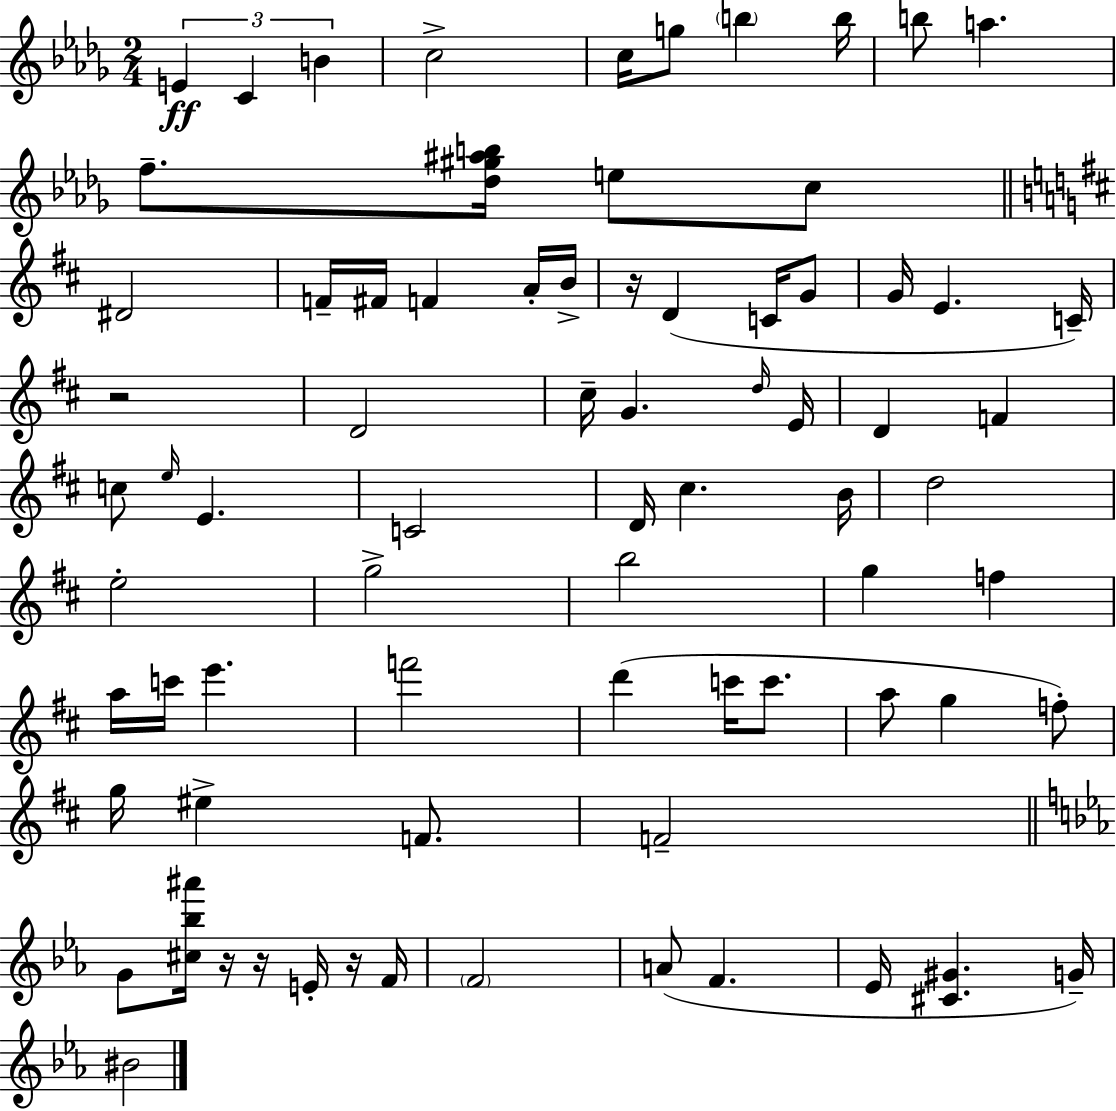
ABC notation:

X:1
T:
M:2/4
L:1/8
K:Bbm
(3!ff!=E2 C2 =B2 | !accent!c4 | c/2 =g =b2 =b/2 | =b =a3 |
!tenuto!f3/2 [d^g^a=b]/2 =e c ||
K:D
^D4 | !tenuto!=F/2 ^F/2 =F2 .A/2 !accent!B/2 | z/2 (D2 =C/2 G | G/2 E3 !tenuto!=C/2) |
z4 | D4 | !tenuto!c/2 G3 {d/2} E/2 | D2 =F2 |
=c {e/2} E3 | =C4 | D/2 c3 B/2 | d4 |
.e4 | !accent!g4 | b4 | g2 =f2 |
a/2 =c'/2 e'3 | =f'4 | (d'2 =c'/2 =c'3/2 | a g2 .=f) |
g/2 !accent!^e2 =F3/2 | !tenuto!=F4 ||
K:Cm
G [^cb^a']/2 z/2 z/2 .=E/2 z/2 F/2 | F4 | (=A F3 | E/2 [^C^G]3 !tenuto!=G/2) |
^B4 |]